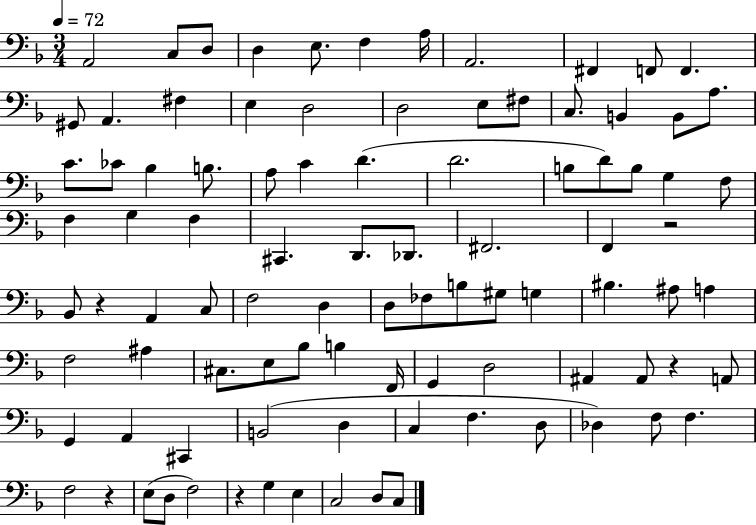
A2/h C3/e D3/e D3/q E3/e. F3/q A3/s A2/h. F#2/q F2/e F2/q. G#2/e A2/q. F#3/q E3/q D3/h D3/h E3/e F#3/e C3/e. B2/q B2/e A3/e. C4/e. Cb4/e Bb3/q B3/e. A3/e C4/q D4/q. D4/h. B3/e D4/e B3/e G3/q F3/e F3/q G3/q F3/q C#2/q. D2/e. Db2/e. F#2/h. F2/q R/h Bb2/e R/q A2/q C3/e F3/h D3/q D3/e Fb3/e B3/e G#3/e G3/q B#3/q. A#3/e A3/q F3/h A#3/q C#3/e. E3/e Bb3/e B3/q F2/s G2/q D3/h A#2/q A#2/e R/q A2/e G2/q A2/q C#2/q B2/h D3/q C3/q F3/q. D3/e Db3/q F3/e F3/q. F3/h R/q E3/e D3/e F3/h R/q G3/q E3/q C3/h D3/e C3/e